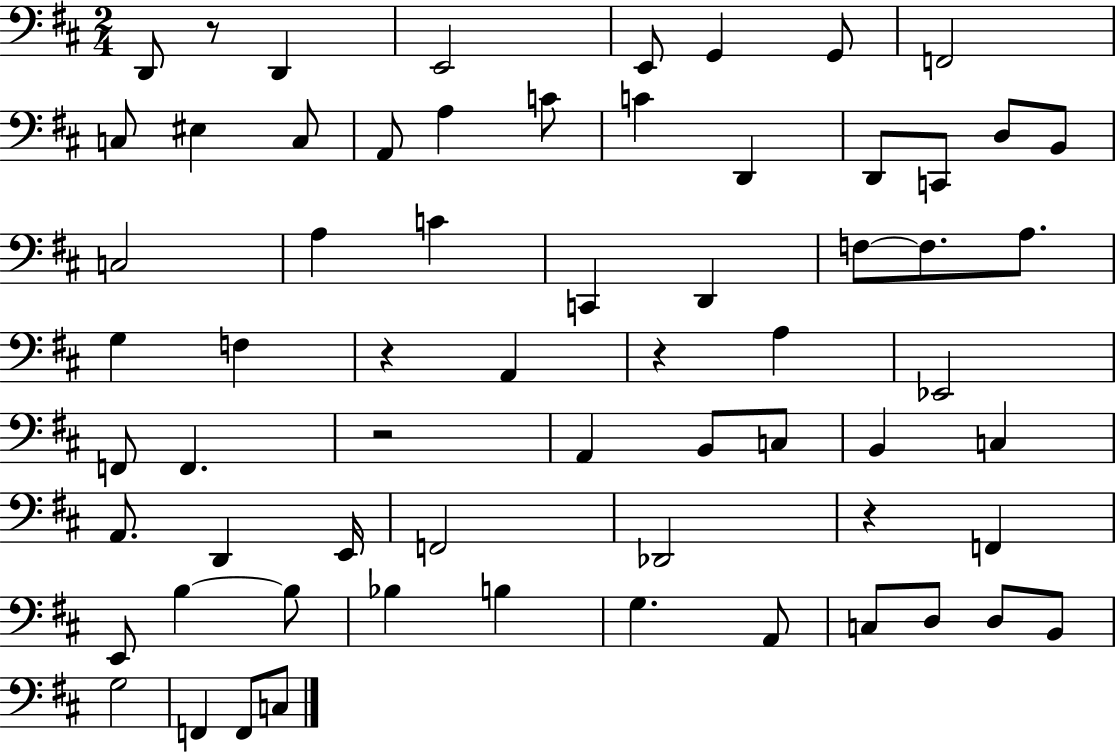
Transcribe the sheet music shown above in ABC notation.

X:1
T:
M:2/4
L:1/8
K:D clef=bass
D,, z D,,2 | E,,4 | E,, G,,2 G,, | =F,,4 |
=C, ^E,2 =C, | A,, A,2 =C | =C2 D,,2 | D,, =C,, D, B,, |
=C,4 | A,2 =C2 | =C,,2 D,,2 | =F,- =F,3/2 A,3/2 |
G,2 =F,2 | z2 A,,2 | z2 A,2 | _E,,4 |
=F,, =F,,3 | z4 | A,,2 B,, =C, | B,,2 =C,2 |
A,,3/2 D,,2 E,,/2 | =F,,4 | _D,,4 | z2 =F,,2 |
E,, B,2- B, | _B,2 =B,2 | G,3 A,, | =C, D, D, B,, |
G,4 | =F,,2 =F,, =C, |]